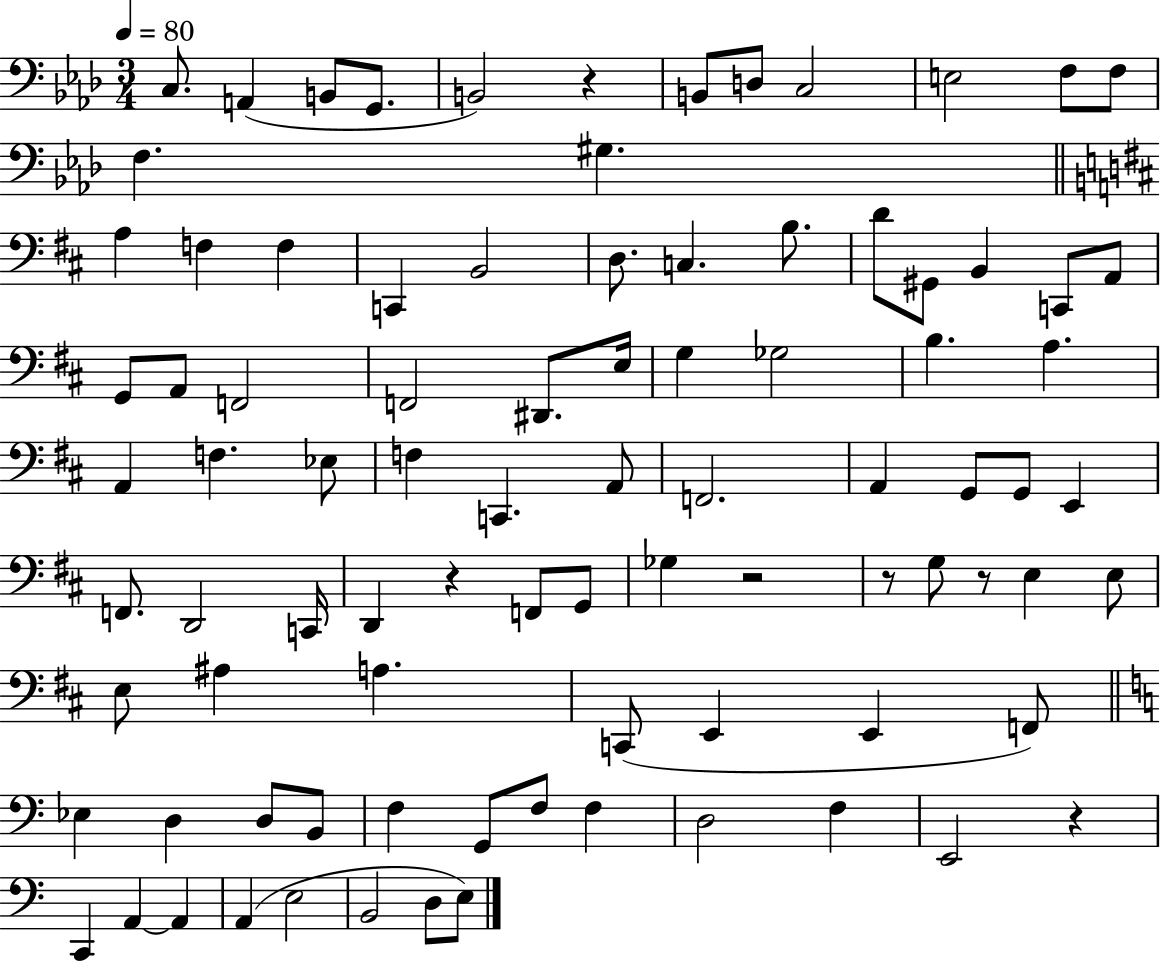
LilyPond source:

{
  \clef bass
  \numericTimeSignature
  \time 3/4
  \key aes \major
  \tempo 4 = 80
  c8. a,4( b,8 g,8. | b,2) r4 | b,8 d8 c2 | e2 f8 f8 | \break f4. gis4. | \bar "||" \break \key d \major a4 f4 f4 | c,4 b,2 | d8. c4. b8. | d'8 gis,8 b,4 c,8 a,8 | \break g,8 a,8 f,2 | f,2 dis,8. e16 | g4 ges2 | b4. a4. | \break a,4 f4. ees8 | f4 c,4. a,8 | f,2. | a,4 g,8 g,8 e,4 | \break f,8. d,2 c,16 | d,4 r4 f,8 g,8 | ges4 r2 | r8 g8 r8 e4 e8 | \break e8 ais4 a4. | c,8( e,4 e,4 f,8) | \bar "||" \break \key a \minor ees4 d4 d8 b,8 | f4 g,8 f8 f4 | d2 f4 | e,2 r4 | \break c,4 a,4~ a,4 | a,4( e2 | b,2 d8 e8) | \bar "|."
}